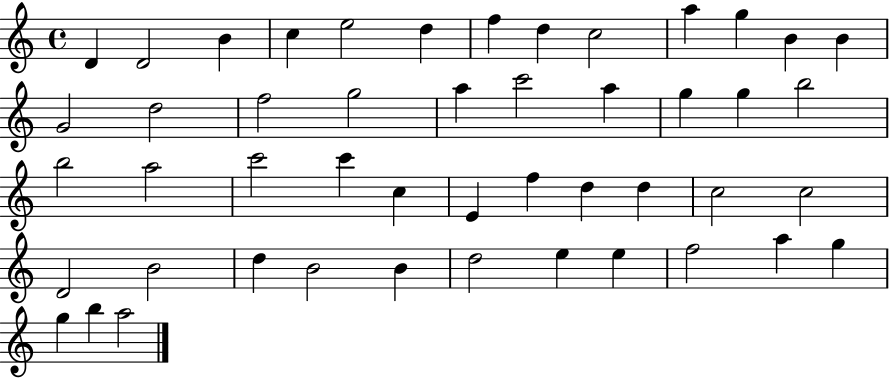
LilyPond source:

{
  \clef treble
  \time 4/4
  \defaultTimeSignature
  \key c \major
  d'4 d'2 b'4 | c''4 e''2 d''4 | f''4 d''4 c''2 | a''4 g''4 b'4 b'4 | \break g'2 d''2 | f''2 g''2 | a''4 c'''2 a''4 | g''4 g''4 b''2 | \break b''2 a''2 | c'''2 c'''4 c''4 | e'4 f''4 d''4 d''4 | c''2 c''2 | \break d'2 b'2 | d''4 b'2 b'4 | d''2 e''4 e''4 | f''2 a''4 g''4 | \break g''4 b''4 a''2 | \bar "|."
}